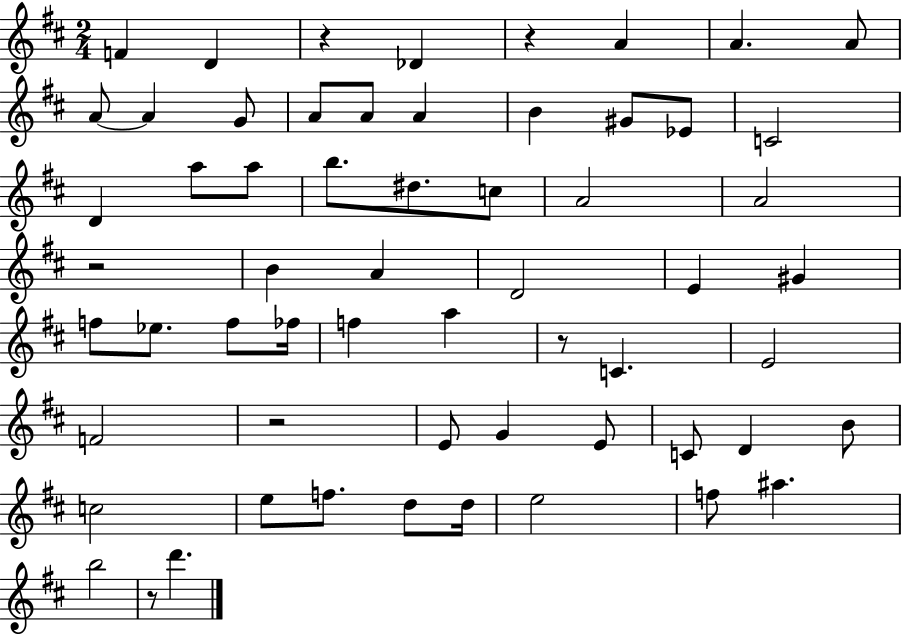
F4/q D4/q R/q Db4/q R/q A4/q A4/q. A4/e A4/e A4/q G4/e A4/e A4/e A4/q B4/q G#4/e Eb4/e C4/h D4/q A5/e A5/e B5/e. D#5/e. C5/e A4/h A4/h R/h B4/q A4/q D4/h E4/q G#4/q F5/e Eb5/e. F5/e Fb5/s F5/q A5/q R/e C4/q. E4/h F4/h R/h E4/e G4/q E4/e C4/e D4/q B4/e C5/h E5/e F5/e. D5/e D5/s E5/h F5/e A#5/q. B5/h R/e D6/q.